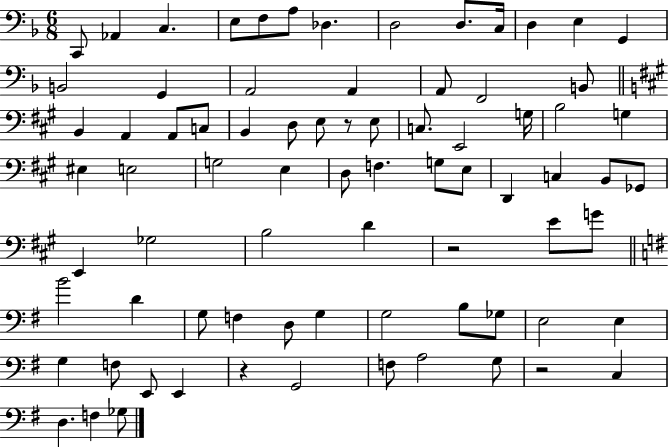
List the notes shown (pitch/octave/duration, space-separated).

C2/e Ab2/q C3/q. E3/e F3/e A3/e Db3/q. D3/h D3/e. C3/s D3/q E3/q G2/q B2/h G2/q A2/h A2/q A2/e F2/h B2/e B2/q A2/q A2/e C3/e B2/q D3/e E3/e R/e E3/e C3/e. E2/h G3/s B3/h G3/q E#3/q E3/h G3/h E3/q D3/e F3/q. G3/e E3/e D2/q C3/q B2/e Gb2/e E2/q Gb3/h B3/h D4/q R/h E4/e G4/e B4/h D4/q G3/e F3/q D3/e G3/q G3/h B3/e Gb3/e E3/h E3/q G3/q F3/e E2/e E2/q R/q G2/h F3/e A3/h G3/e R/h C3/q D3/q. F3/q Gb3/e